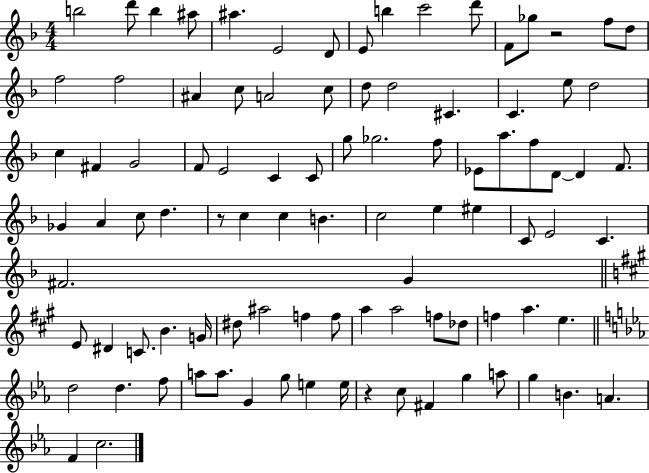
{
  \clef treble
  \numericTimeSignature
  \time 4/4
  \key f \major
  b''2 d'''8 b''4 ais''8 | ais''4. e'2 d'8 | e'8 b''4 c'''2 d'''8 | f'8 ges''8 r2 f''8 d''8 | \break f''2 f''2 | ais'4 c''8 a'2 c''8 | d''8 d''2 cis'4. | c'4. e''8 d''2 | \break c''4 fis'4 g'2 | f'8 e'2 c'4 c'8 | g''8 ges''2. f''8 | ees'8 a''8. f''8 d'8~ d'4 f'8. | \break ges'4 a'4 c''8 d''4. | r8 c''4 c''4 b'4. | c''2 e''4 eis''4 | c'8 e'2 c'4. | \break fis'2. g'4 | \bar "||" \break \key a \major e'8 dis'4 c'8. b'4. g'16 | dis''8 ais''2 f''4 f''8 | a''4 a''2 f''8 des''8 | f''4 a''4. e''4. | \break \bar "||" \break \key ees \major d''2 d''4. f''8 | a''8 a''8. g'4 g''8 e''4 e''16 | r4 c''8 fis'4 g''4 a''8 | g''4 b'4. a'4. | \break f'4 c''2. | \bar "|."
}